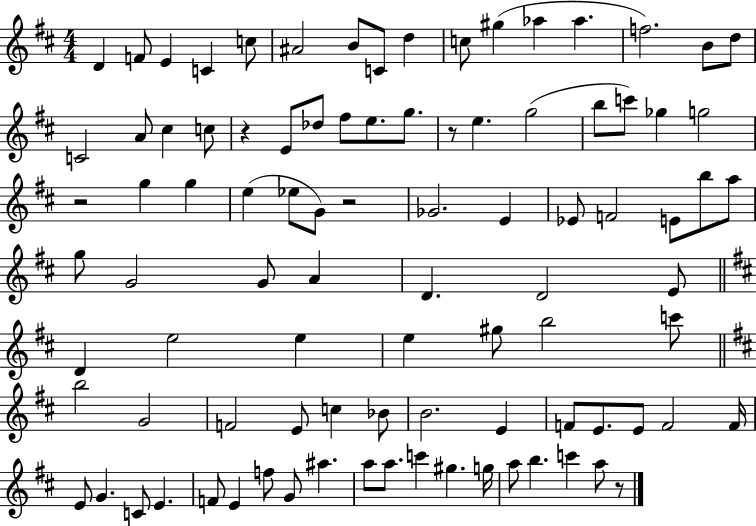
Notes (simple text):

D4/q F4/e E4/q C4/q C5/e A#4/h B4/e C4/e D5/q C5/e G#5/q Ab5/q Ab5/q. F5/h. B4/e D5/e C4/h A4/e C#5/q C5/e R/q E4/e Db5/e F#5/e E5/e. G5/e. R/e E5/q. G5/h B5/e C6/e Gb5/q G5/h R/h G5/q G5/q E5/q Eb5/e G4/e R/h Gb4/h. E4/q Eb4/e F4/h E4/e B5/e A5/e G5/e G4/h G4/e A4/q D4/q. D4/h E4/e D4/q E5/h E5/q E5/q G#5/e B5/h C6/e B5/h G4/h F4/h E4/e C5/q Bb4/e B4/h. E4/q F4/e E4/e. E4/e F4/h F4/s E4/e G4/q. C4/e E4/q. F4/e E4/q F5/e G4/e A#5/q. A5/e A5/e. C6/q G#5/q. G5/s A5/e B5/q. C6/q A5/e R/e